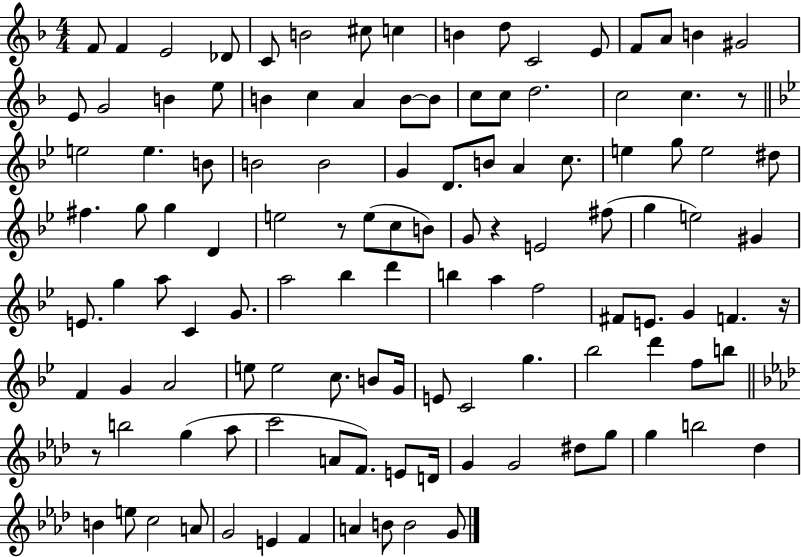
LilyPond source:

{
  \clef treble
  \numericTimeSignature
  \time 4/4
  \key f \major
  f'8 f'4 e'2 des'8 | c'8 b'2 cis''8 c''4 | b'4 d''8 c'2 e'8 | f'8 a'8 b'4 gis'2 | \break e'8 g'2 b'4 e''8 | b'4 c''4 a'4 b'8~ b'8 | c''8 c''8 d''2. | c''2 c''4. r8 | \break \bar "||" \break \key g \minor e''2 e''4. b'8 | b'2 b'2 | g'4 d'8. b'8 a'4 c''8. | e''4 g''8 e''2 dis''8 | \break fis''4. g''8 g''4 d'4 | e''2 r8 e''8( c''8 b'8) | g'8 r4 e'2 fis''8( | g''4 e''2) gis'4 | \break e'8. g''4 a''8 c'4 g'8. | a''2 bes''4 d'''4 | b''4 a''4 f''2 | fis'8 e'8. g'4 f'4. r16 | \break f'4 g'4 a'2 | e''8 e''2 c''8. b'8 g'16 | e'8 c'2 g''4. | bes''2 d'''4 f''8 b''8 | \break \bar "||" \break \key aes \major r8 b''2 g''4( aes''8 | c'''2 a'8 f'8.) e'8 d'16 | g'4 g'2 dis''8 g''8 | g''4 b''2 des''4 | \break b'4 e''8 c''2 a'8 | g'2 e'4 f'4 | a'4 b'8 b'2 g'8 | \bar "|."
}